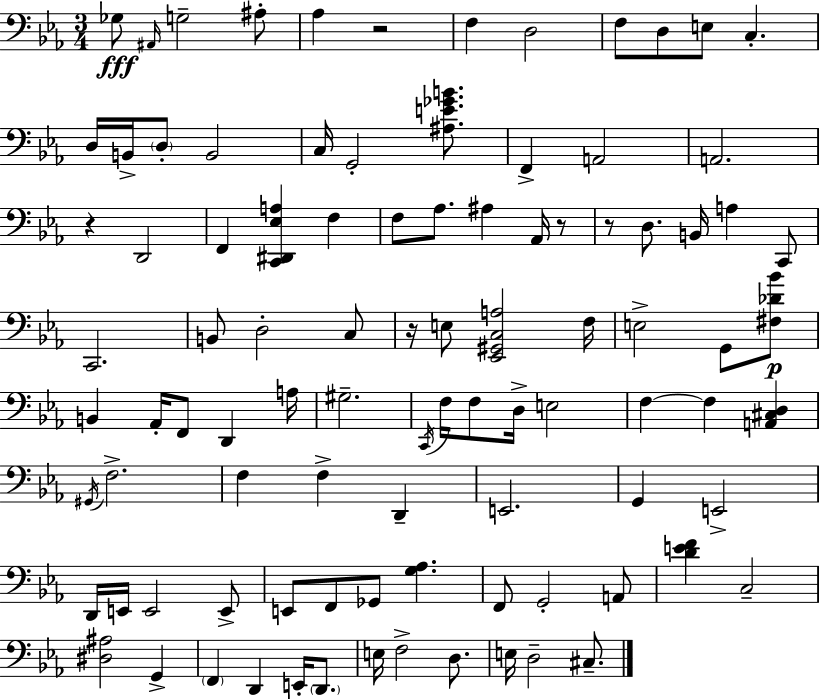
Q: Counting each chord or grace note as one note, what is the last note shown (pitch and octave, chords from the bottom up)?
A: C#3